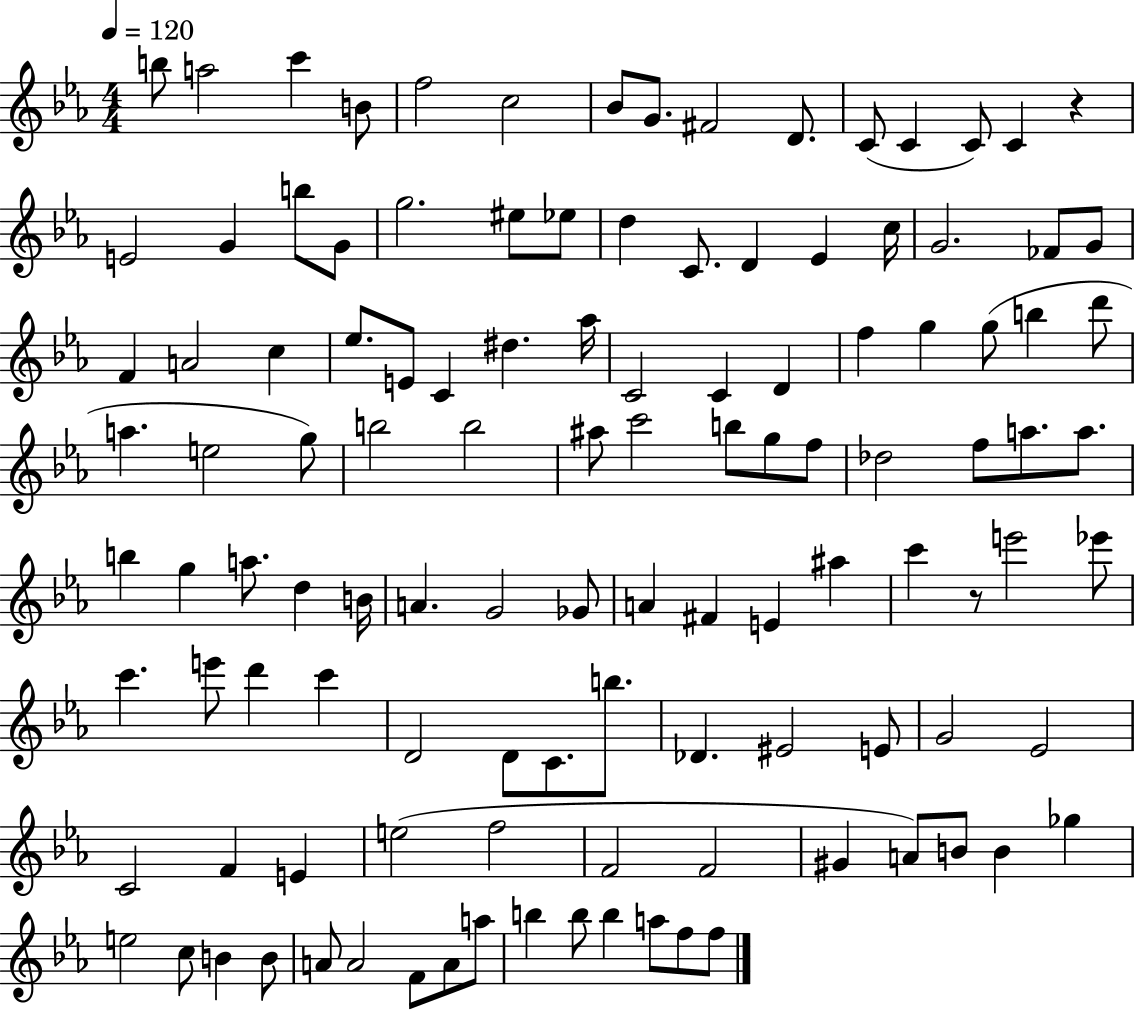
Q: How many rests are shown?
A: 2